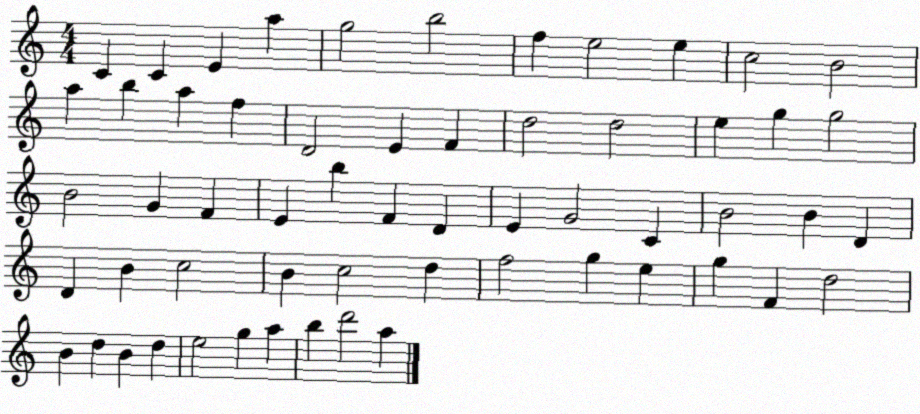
X:1
T:
M:4/4
L:1/8
K:C
C2 C2 E2 a2 | g4 b4 | f2 e4 e2 | c4 B4 |
a2 b2 a2 f2 | D4 E2 F2 | d4 d4 | e2 g2 g4 |
B4 G2 F2 | E2 b2 F2 D2 | E2 G4 C2 | B4 B2 D2 |
D2 B2 c4 | B2 c4 d2 | f4 g2 e2 | g2 F2 d4 |
B2 d2 B2 d2 | e4 g2 a2 | b2 d'4 a2 |]